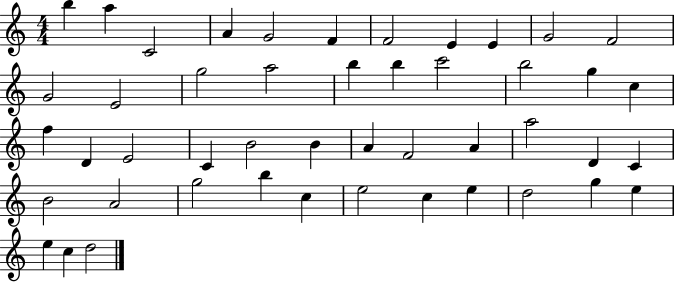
{
  \clef treble
  \numericTimeSignature
  \time 4/4
  \key c \major
  b''4 a''4 c'2 | a'4 g'2 f'4 | f'2 e'4 e'4 | g'2 f'2 | \break g'2 e'2 | g''2 a''2 | b''4 b''4 c'''2 | b''2 g''4 c''4 | \break f''4 d'4 e'2 | c'4 b'2 b'4 | a'4 f'2 a'4 | a''2 d'4 c'4 | \break b'2 a'2 | g''2 b''4 c''4 | e''2 c''4 e''4 | d''2 g''4 e''4 | \break e''4 c''4 d''2 | \bar "|."
}